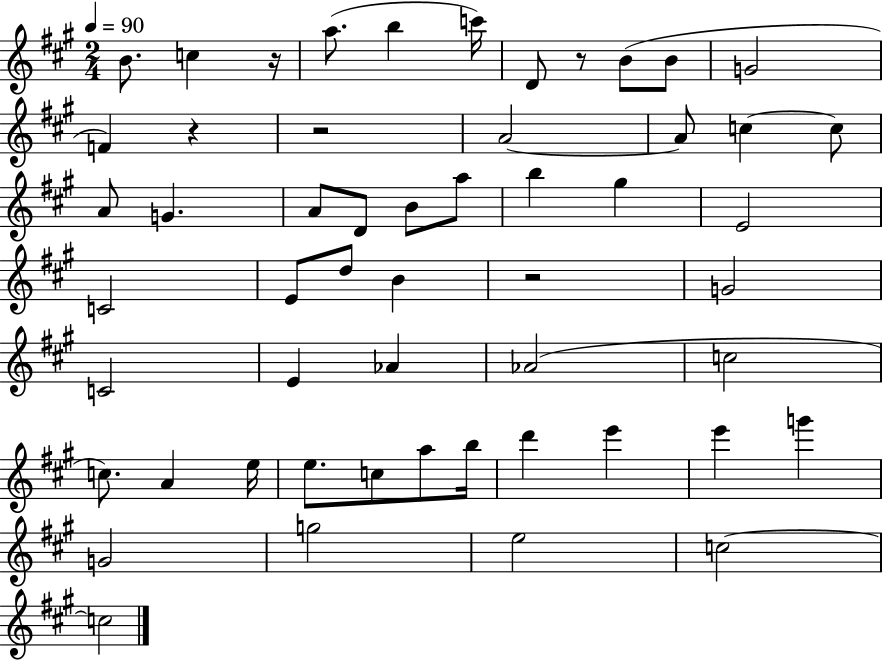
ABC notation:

X:1
T:
M:2/4
L:1/8
Q:1/4=90
K:A
B3/2 =c2 z/2 | (a3/2 b2 =c'/2) | D z (B B | =G4 |
=F2) z2 | z4 | A4- | A =c2- =c |
A =G3 | A D B a | b2 g2 | E4 |
=C4 | E d B2 | z4 | =G4 |
=C4 | E2 _A2 | (_A4 | =c4 |
=c3/2) A2 e/2 | e3/2 =c a b/2 | d'2 e'2 | e'2 =g'2 |
=G4 | =g4 | e4 | =c4- |
=c4 |]